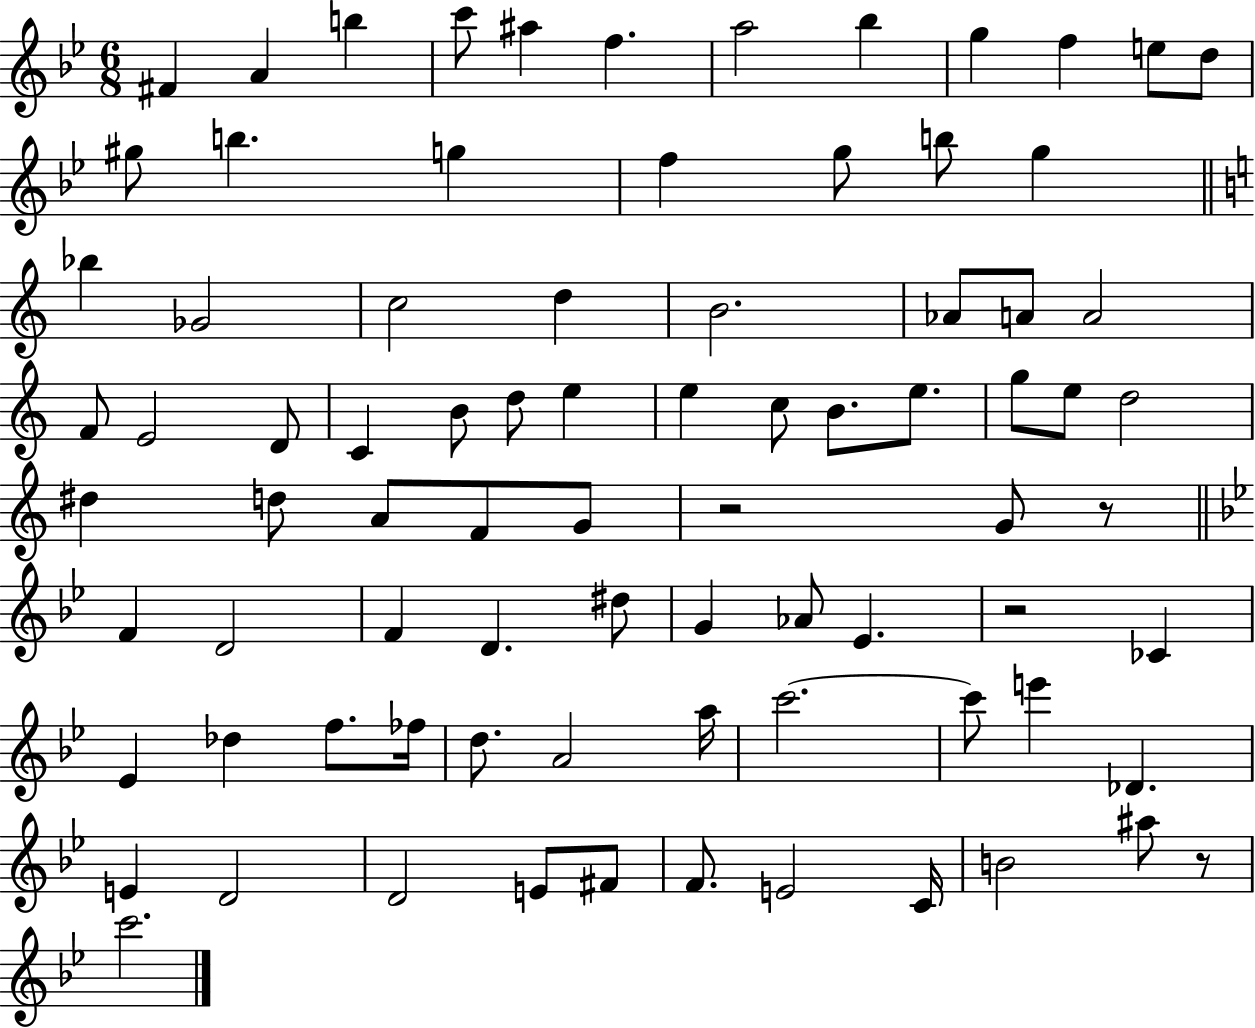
F#4/q A4/q B5/q C6/e A#5/q F5/q. A5/h Bb5/q G5/q F5/q E5/e D5/e G#5/e B5/q. G5/q F5/q G5/e B5/e G5/q Bb5/q Gb4/h C5/h D5/q B4/h. Ab4/e A4/e A4/h F4/e E4/h D4/e C4/q B4/e D5/e E5/q E5/q C5/e B4/e. E5/e. G5/e E5/e D5/h D#5/q D5/e A4/e F4/e G4/e R/h G4/e R/e F4/q D4/h F4/q D4/q. D#5/e G4/q Ab4/e Eb4/q. R/h Cb4/q Eb4/q Db5/q F5/e. Fb5/s D5/e. A4/h A5/s C6/h. C6/e E6/q Db4/q. E4/q D4/h D4/h E4/e F#4/e F4/e. E4/h C4/s B4/h A#5/e R/e C6/h.